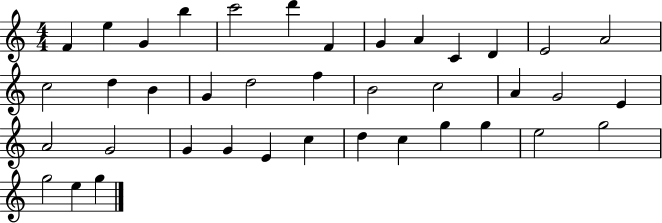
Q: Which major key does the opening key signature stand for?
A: C major